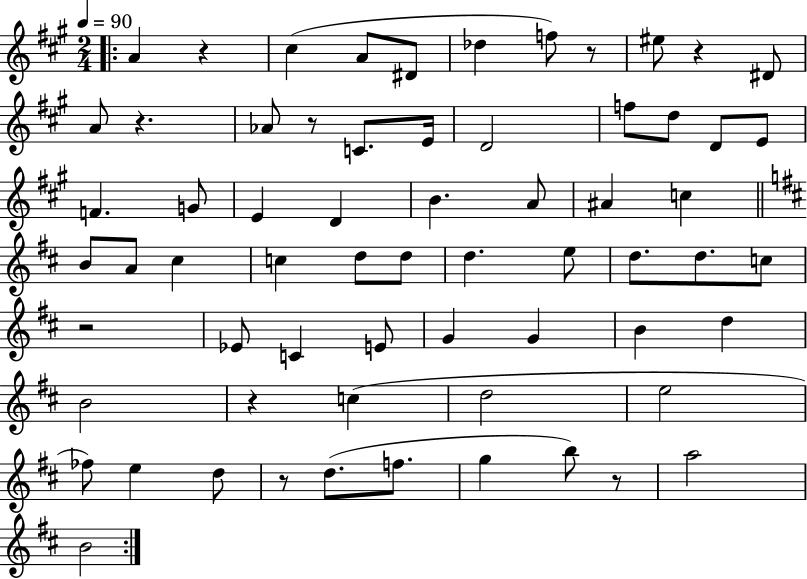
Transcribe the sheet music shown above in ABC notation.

X:1
T:
M:2/4
L:1/8
Q:1/4=90
K:A
|: A2 z2 | (c2 A ^D | _d2 =f) z | ^e z2 ^D |
A z3 | _A z =C3/2 E/2 | D4 | =f d D E |
=F3 =G | E2 D2 | B3 A | ^A2 =c2 ||
K:D
B A c2 | =c2 d d | d3 e | d3/2 d3/2 =c |
z4 | _E =C2 =E | G2 G2 | B2 d2 |
B4 | z2 (=c2 | d4 | e4 |
_f) e2 d | z (d3/2 =f3/2 | g2 b) z | a4 |
B4 :|